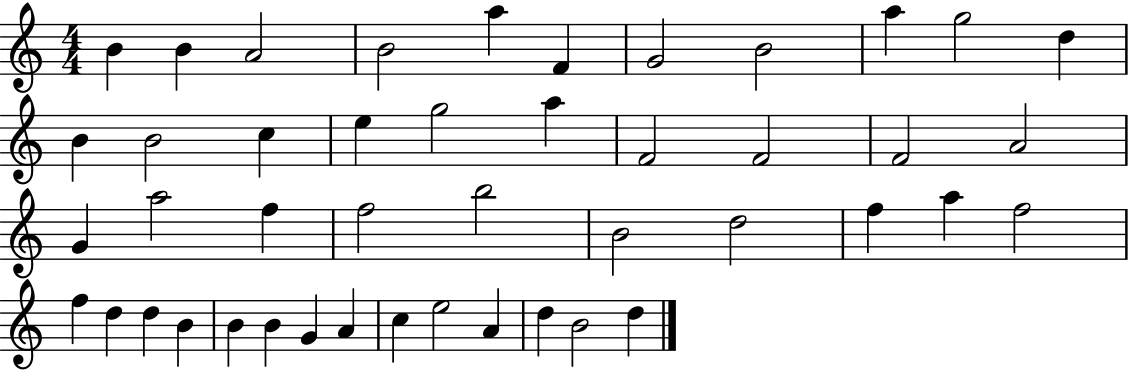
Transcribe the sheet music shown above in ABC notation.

X:1
T:
M:4/4
L:1/8
K:C
B2 B2 A4 | B4 a2 F2 | G4 B4 | a2 g4 d2 |
B2 B4 c2 | e2 g4 a2 | F4 F4 | F4 A4 |
G2 a4 f2 | f4 b4 | B4 d4 | f2 a2 f4 |
f2 d2 d2 B2 | B2 B2 G2 A2 | c2 e4 A2 | d2 B4 d2 |]